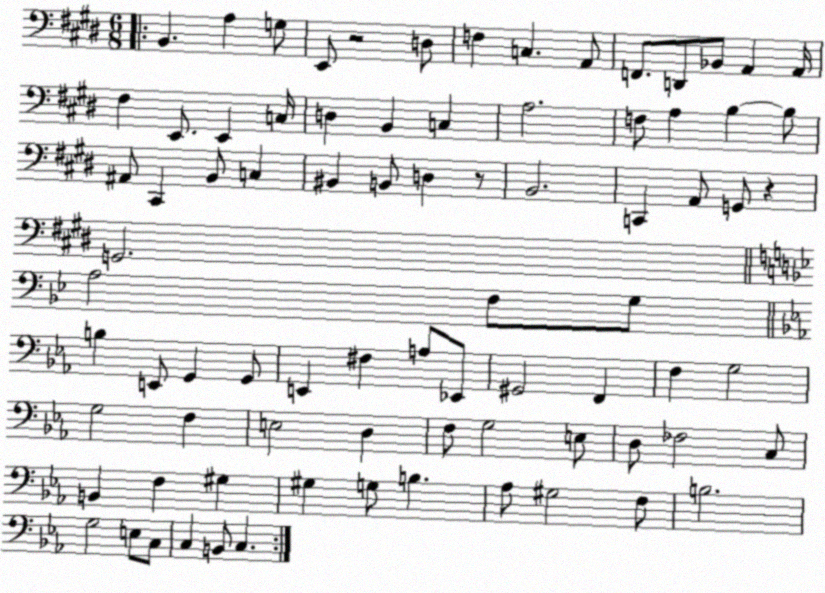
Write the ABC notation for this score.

X:1
T:
M:6/8
L:1/8
K:E clef=bass
|: B,,3 A,2 =G, | E,, z4 =D, | =F,2 =C,3 A,, | =F,,3/2 =D,, _B,, A,,2 A,,/2 |
F,2 E,,3/2 E,,2 =C,/2 | =D,2 B,,2 =C,2 | A,6 | =F, A,2 B,2- B, |
^A,, C,,2 B,, =C,2 | ^B,,2 =B,, =D,2 z | B,,6 | =C,,2 A,, =G,, z2 |
=G,,6 ||
K:Bb clef=bass
A,4 F, G, ||
K:Eb clef=bass
=B,2 =E,, G,,2 G,, | =E,,2 ^F,2 =A, _E,, | ^G,,4 F,,2 | F,2 G,4 |
G,4 F,2 | =E,4 D,2 | F, G,4 =E, | D, _F,4 C, |
=B,,2 F,2 ^G,2 | ^G,2 =G, =B,3 | A, ^G,4 F, | =B,6 |
G,4 =E, C, | C,2 =B,, C,3 :|